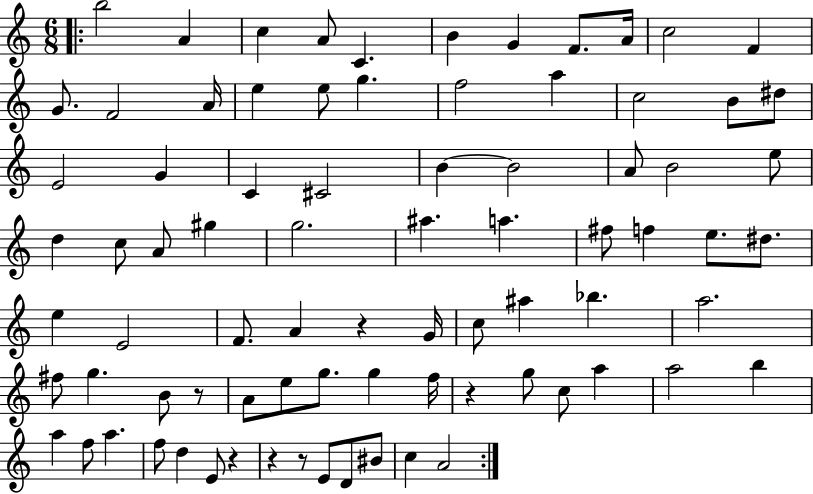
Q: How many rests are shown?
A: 6